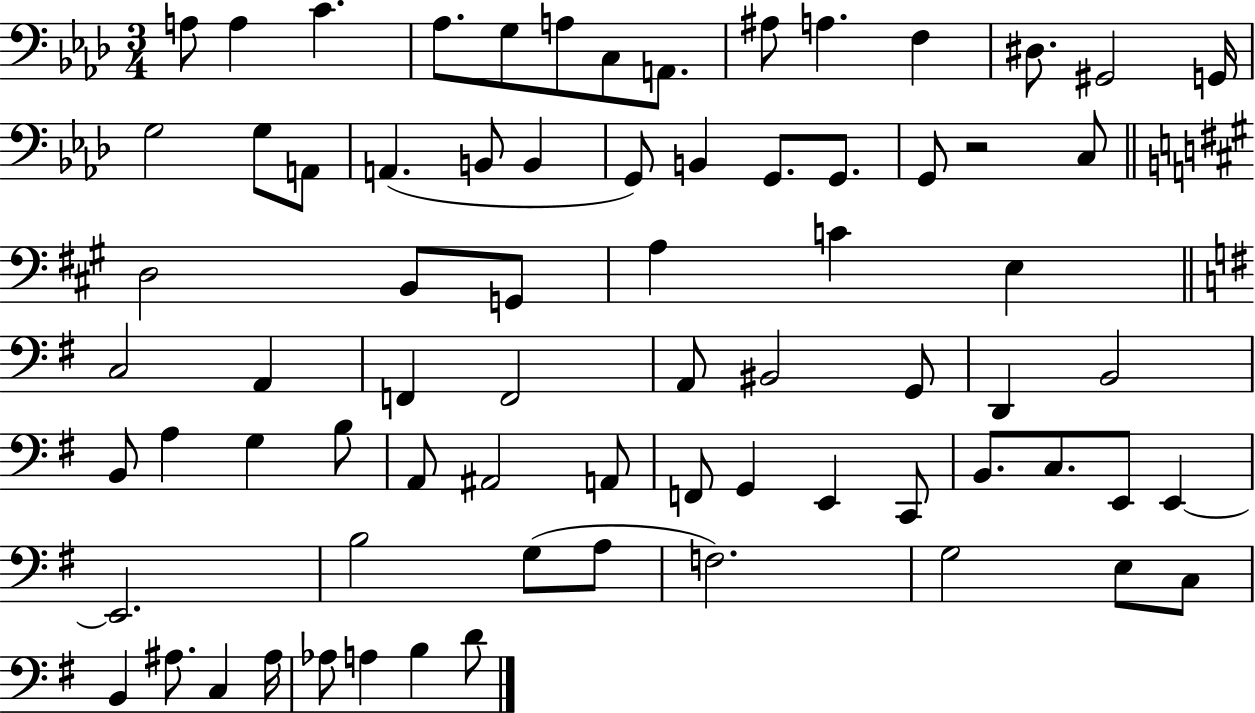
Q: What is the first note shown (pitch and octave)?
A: A3